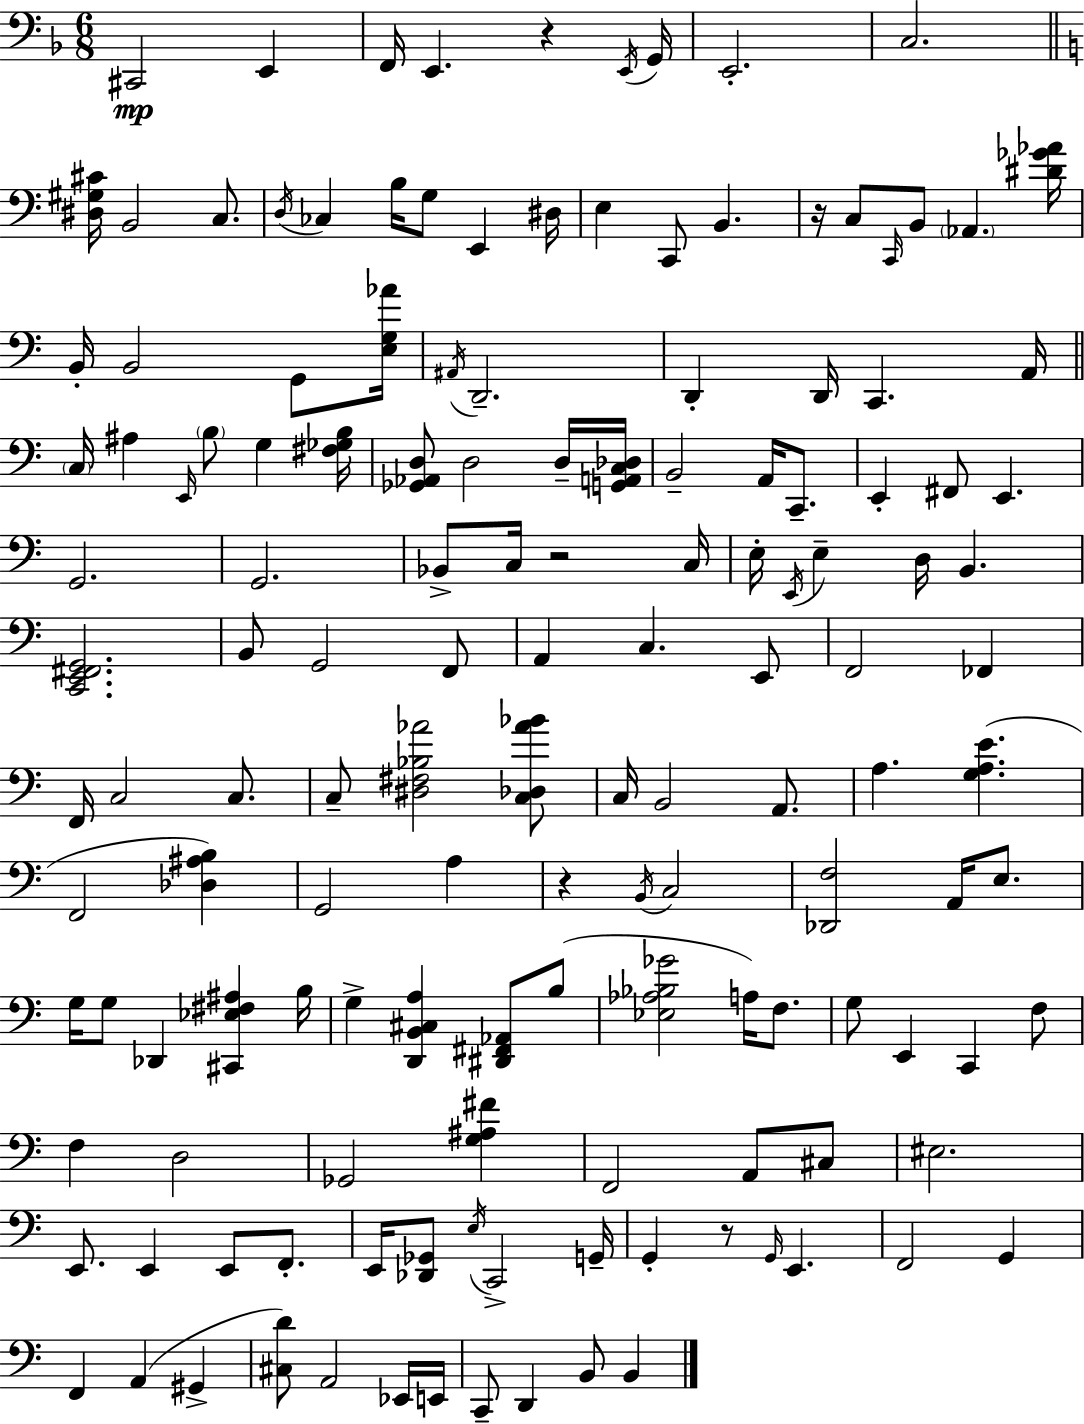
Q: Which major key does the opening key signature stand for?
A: F major